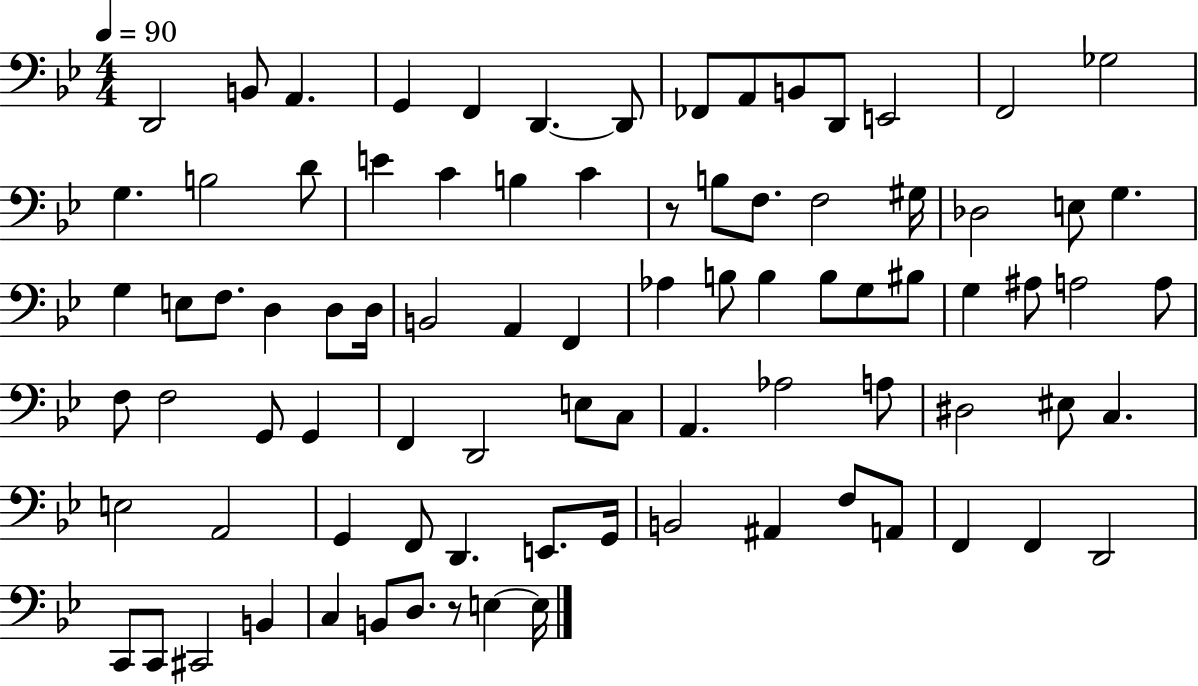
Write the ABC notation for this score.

X:1
T:
M:4/4
L:1/8
Q:1/4=90
K:Bb clef=bass
D,,4 =B,, A,,3 | G,,2 F,,2 D,,3- D,, | _F,, A,, =B,, D,, =E,,4 | F,,4 _G,4 |
G,3 =B,4 D | =E2 C2 =B,2 C2 | z =B, F,3/2 F,4 ^G,/2 | _D,4 =E, G,3 |
G,2 =E, F,3/2 D,2 D, D,/2 | =B,,4 A,,2 F,,2 | _A,2 =B, =B,2 =B, G, ^B, | G,2 ^A, =A,4 =A, |
F, F,4 G,, G,,2 | F,,2 D,,4 =E, C, | A,,3 _A,4 =A, | ^D,4 ^E, C,3 |
=E,4 A,,4 | G,,2 F,, D,,3 =E,,3/2 G,,/2 | =B,,4 ^A,,2 F, =A,, | F,,2 F,,2 D,,4 |
C,, C,, ^C,,4 =B,,2 | C,2 =B,, D,3/2 z =E,2- =E,/2 |]